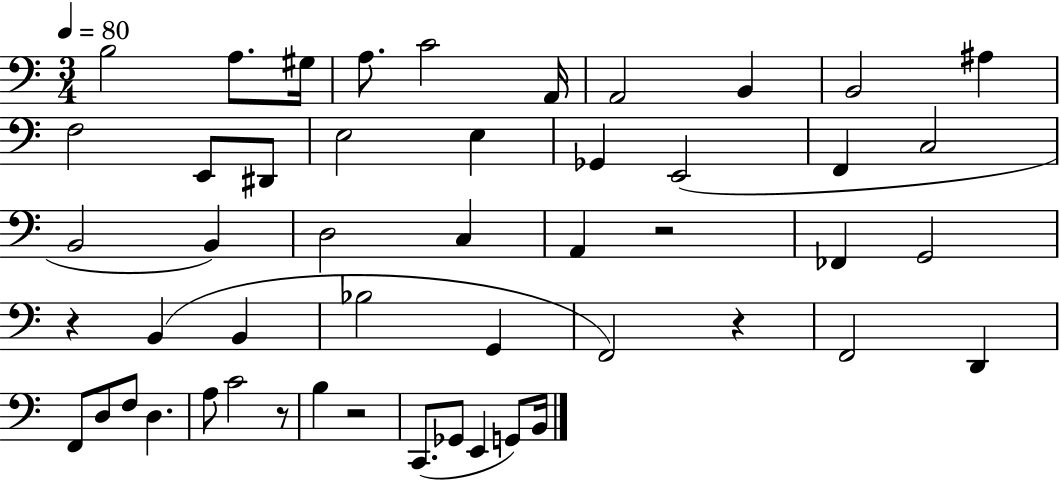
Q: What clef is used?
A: bass